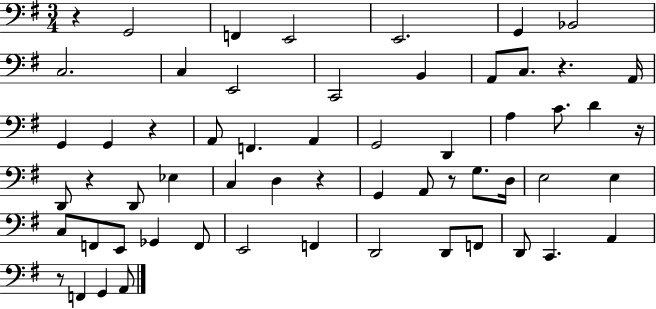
{
  \clef bass
  \numericTimeSignature
  \time 3/4
  \key g \major
  r4 g,2 | f,4 e,2 | e,2. | g,4 bes,2 | \break c2. | c4 e,2 | c,2 b,4 | a,8 c8. r4. a,16 | \break g,4 g,4 r4 | a,8 f,4. a,4 | g,2 d,4 | a4 c'8. d'4 r16 | \break d,8 r4 d,8 ees4 | c4 d4 r4 | g,4 a,8 r8 g8. d16 | e2 e4 | \break c8 f,8 e,8 ges,4 f,8 | e,2 f,4 | d,2 d,8 f,8 | d,8 c,4. a,4 | \break r8 f,4 g,4 a,8 | \bar "|."
}